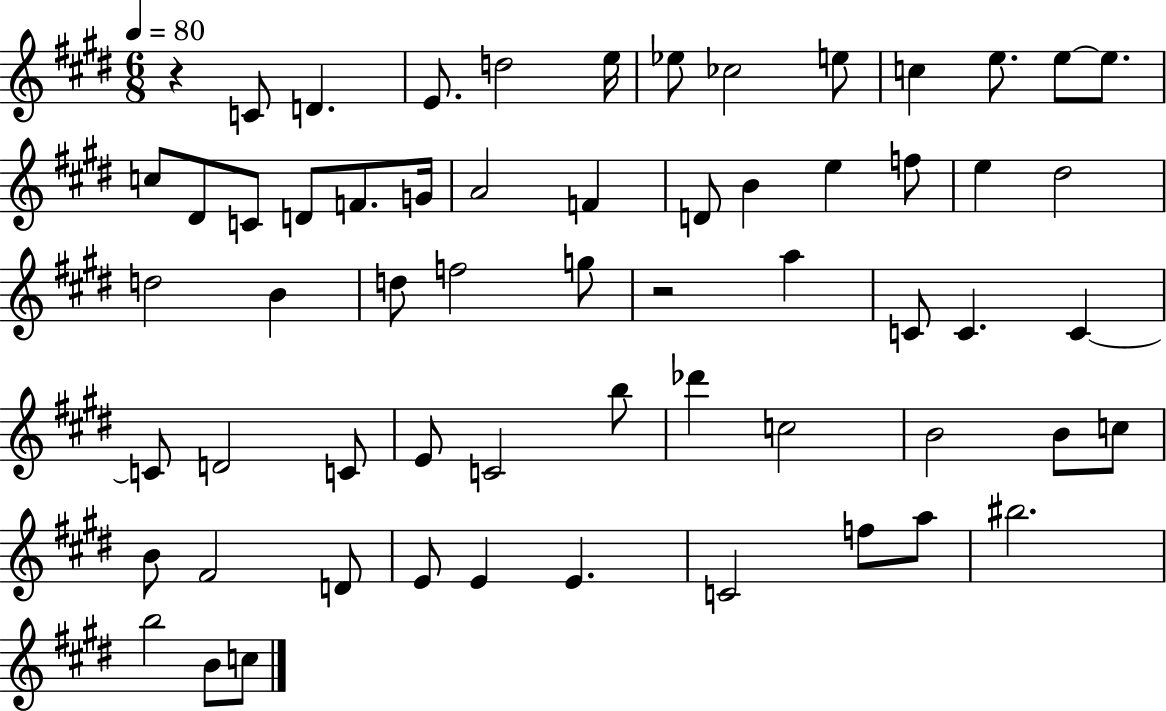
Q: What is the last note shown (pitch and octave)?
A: C5